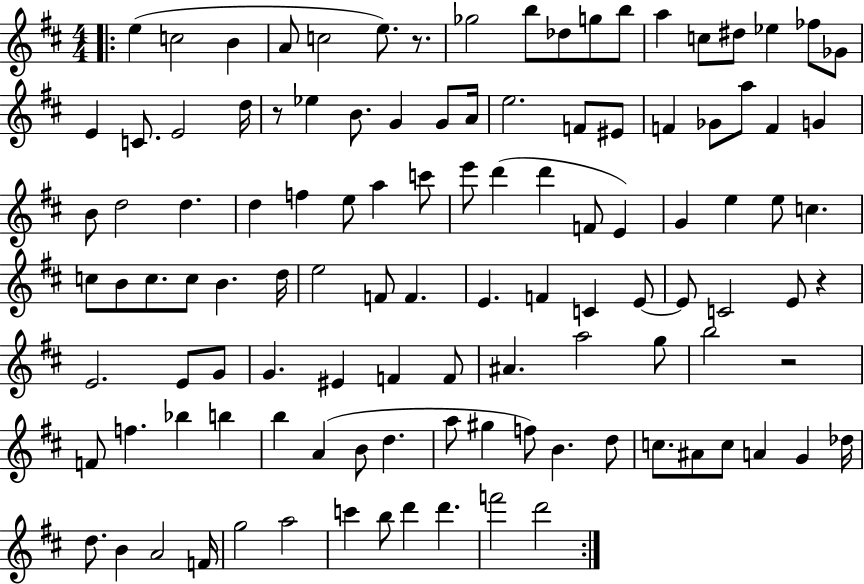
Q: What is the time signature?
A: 4/4